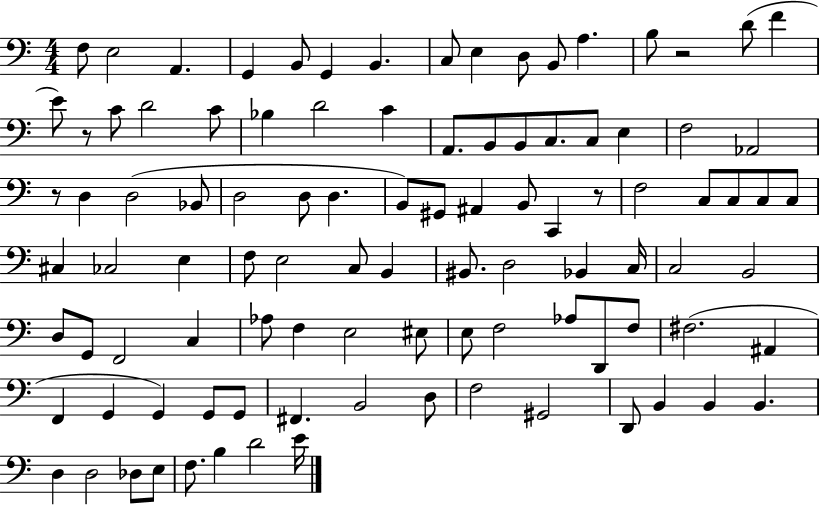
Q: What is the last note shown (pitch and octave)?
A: E4